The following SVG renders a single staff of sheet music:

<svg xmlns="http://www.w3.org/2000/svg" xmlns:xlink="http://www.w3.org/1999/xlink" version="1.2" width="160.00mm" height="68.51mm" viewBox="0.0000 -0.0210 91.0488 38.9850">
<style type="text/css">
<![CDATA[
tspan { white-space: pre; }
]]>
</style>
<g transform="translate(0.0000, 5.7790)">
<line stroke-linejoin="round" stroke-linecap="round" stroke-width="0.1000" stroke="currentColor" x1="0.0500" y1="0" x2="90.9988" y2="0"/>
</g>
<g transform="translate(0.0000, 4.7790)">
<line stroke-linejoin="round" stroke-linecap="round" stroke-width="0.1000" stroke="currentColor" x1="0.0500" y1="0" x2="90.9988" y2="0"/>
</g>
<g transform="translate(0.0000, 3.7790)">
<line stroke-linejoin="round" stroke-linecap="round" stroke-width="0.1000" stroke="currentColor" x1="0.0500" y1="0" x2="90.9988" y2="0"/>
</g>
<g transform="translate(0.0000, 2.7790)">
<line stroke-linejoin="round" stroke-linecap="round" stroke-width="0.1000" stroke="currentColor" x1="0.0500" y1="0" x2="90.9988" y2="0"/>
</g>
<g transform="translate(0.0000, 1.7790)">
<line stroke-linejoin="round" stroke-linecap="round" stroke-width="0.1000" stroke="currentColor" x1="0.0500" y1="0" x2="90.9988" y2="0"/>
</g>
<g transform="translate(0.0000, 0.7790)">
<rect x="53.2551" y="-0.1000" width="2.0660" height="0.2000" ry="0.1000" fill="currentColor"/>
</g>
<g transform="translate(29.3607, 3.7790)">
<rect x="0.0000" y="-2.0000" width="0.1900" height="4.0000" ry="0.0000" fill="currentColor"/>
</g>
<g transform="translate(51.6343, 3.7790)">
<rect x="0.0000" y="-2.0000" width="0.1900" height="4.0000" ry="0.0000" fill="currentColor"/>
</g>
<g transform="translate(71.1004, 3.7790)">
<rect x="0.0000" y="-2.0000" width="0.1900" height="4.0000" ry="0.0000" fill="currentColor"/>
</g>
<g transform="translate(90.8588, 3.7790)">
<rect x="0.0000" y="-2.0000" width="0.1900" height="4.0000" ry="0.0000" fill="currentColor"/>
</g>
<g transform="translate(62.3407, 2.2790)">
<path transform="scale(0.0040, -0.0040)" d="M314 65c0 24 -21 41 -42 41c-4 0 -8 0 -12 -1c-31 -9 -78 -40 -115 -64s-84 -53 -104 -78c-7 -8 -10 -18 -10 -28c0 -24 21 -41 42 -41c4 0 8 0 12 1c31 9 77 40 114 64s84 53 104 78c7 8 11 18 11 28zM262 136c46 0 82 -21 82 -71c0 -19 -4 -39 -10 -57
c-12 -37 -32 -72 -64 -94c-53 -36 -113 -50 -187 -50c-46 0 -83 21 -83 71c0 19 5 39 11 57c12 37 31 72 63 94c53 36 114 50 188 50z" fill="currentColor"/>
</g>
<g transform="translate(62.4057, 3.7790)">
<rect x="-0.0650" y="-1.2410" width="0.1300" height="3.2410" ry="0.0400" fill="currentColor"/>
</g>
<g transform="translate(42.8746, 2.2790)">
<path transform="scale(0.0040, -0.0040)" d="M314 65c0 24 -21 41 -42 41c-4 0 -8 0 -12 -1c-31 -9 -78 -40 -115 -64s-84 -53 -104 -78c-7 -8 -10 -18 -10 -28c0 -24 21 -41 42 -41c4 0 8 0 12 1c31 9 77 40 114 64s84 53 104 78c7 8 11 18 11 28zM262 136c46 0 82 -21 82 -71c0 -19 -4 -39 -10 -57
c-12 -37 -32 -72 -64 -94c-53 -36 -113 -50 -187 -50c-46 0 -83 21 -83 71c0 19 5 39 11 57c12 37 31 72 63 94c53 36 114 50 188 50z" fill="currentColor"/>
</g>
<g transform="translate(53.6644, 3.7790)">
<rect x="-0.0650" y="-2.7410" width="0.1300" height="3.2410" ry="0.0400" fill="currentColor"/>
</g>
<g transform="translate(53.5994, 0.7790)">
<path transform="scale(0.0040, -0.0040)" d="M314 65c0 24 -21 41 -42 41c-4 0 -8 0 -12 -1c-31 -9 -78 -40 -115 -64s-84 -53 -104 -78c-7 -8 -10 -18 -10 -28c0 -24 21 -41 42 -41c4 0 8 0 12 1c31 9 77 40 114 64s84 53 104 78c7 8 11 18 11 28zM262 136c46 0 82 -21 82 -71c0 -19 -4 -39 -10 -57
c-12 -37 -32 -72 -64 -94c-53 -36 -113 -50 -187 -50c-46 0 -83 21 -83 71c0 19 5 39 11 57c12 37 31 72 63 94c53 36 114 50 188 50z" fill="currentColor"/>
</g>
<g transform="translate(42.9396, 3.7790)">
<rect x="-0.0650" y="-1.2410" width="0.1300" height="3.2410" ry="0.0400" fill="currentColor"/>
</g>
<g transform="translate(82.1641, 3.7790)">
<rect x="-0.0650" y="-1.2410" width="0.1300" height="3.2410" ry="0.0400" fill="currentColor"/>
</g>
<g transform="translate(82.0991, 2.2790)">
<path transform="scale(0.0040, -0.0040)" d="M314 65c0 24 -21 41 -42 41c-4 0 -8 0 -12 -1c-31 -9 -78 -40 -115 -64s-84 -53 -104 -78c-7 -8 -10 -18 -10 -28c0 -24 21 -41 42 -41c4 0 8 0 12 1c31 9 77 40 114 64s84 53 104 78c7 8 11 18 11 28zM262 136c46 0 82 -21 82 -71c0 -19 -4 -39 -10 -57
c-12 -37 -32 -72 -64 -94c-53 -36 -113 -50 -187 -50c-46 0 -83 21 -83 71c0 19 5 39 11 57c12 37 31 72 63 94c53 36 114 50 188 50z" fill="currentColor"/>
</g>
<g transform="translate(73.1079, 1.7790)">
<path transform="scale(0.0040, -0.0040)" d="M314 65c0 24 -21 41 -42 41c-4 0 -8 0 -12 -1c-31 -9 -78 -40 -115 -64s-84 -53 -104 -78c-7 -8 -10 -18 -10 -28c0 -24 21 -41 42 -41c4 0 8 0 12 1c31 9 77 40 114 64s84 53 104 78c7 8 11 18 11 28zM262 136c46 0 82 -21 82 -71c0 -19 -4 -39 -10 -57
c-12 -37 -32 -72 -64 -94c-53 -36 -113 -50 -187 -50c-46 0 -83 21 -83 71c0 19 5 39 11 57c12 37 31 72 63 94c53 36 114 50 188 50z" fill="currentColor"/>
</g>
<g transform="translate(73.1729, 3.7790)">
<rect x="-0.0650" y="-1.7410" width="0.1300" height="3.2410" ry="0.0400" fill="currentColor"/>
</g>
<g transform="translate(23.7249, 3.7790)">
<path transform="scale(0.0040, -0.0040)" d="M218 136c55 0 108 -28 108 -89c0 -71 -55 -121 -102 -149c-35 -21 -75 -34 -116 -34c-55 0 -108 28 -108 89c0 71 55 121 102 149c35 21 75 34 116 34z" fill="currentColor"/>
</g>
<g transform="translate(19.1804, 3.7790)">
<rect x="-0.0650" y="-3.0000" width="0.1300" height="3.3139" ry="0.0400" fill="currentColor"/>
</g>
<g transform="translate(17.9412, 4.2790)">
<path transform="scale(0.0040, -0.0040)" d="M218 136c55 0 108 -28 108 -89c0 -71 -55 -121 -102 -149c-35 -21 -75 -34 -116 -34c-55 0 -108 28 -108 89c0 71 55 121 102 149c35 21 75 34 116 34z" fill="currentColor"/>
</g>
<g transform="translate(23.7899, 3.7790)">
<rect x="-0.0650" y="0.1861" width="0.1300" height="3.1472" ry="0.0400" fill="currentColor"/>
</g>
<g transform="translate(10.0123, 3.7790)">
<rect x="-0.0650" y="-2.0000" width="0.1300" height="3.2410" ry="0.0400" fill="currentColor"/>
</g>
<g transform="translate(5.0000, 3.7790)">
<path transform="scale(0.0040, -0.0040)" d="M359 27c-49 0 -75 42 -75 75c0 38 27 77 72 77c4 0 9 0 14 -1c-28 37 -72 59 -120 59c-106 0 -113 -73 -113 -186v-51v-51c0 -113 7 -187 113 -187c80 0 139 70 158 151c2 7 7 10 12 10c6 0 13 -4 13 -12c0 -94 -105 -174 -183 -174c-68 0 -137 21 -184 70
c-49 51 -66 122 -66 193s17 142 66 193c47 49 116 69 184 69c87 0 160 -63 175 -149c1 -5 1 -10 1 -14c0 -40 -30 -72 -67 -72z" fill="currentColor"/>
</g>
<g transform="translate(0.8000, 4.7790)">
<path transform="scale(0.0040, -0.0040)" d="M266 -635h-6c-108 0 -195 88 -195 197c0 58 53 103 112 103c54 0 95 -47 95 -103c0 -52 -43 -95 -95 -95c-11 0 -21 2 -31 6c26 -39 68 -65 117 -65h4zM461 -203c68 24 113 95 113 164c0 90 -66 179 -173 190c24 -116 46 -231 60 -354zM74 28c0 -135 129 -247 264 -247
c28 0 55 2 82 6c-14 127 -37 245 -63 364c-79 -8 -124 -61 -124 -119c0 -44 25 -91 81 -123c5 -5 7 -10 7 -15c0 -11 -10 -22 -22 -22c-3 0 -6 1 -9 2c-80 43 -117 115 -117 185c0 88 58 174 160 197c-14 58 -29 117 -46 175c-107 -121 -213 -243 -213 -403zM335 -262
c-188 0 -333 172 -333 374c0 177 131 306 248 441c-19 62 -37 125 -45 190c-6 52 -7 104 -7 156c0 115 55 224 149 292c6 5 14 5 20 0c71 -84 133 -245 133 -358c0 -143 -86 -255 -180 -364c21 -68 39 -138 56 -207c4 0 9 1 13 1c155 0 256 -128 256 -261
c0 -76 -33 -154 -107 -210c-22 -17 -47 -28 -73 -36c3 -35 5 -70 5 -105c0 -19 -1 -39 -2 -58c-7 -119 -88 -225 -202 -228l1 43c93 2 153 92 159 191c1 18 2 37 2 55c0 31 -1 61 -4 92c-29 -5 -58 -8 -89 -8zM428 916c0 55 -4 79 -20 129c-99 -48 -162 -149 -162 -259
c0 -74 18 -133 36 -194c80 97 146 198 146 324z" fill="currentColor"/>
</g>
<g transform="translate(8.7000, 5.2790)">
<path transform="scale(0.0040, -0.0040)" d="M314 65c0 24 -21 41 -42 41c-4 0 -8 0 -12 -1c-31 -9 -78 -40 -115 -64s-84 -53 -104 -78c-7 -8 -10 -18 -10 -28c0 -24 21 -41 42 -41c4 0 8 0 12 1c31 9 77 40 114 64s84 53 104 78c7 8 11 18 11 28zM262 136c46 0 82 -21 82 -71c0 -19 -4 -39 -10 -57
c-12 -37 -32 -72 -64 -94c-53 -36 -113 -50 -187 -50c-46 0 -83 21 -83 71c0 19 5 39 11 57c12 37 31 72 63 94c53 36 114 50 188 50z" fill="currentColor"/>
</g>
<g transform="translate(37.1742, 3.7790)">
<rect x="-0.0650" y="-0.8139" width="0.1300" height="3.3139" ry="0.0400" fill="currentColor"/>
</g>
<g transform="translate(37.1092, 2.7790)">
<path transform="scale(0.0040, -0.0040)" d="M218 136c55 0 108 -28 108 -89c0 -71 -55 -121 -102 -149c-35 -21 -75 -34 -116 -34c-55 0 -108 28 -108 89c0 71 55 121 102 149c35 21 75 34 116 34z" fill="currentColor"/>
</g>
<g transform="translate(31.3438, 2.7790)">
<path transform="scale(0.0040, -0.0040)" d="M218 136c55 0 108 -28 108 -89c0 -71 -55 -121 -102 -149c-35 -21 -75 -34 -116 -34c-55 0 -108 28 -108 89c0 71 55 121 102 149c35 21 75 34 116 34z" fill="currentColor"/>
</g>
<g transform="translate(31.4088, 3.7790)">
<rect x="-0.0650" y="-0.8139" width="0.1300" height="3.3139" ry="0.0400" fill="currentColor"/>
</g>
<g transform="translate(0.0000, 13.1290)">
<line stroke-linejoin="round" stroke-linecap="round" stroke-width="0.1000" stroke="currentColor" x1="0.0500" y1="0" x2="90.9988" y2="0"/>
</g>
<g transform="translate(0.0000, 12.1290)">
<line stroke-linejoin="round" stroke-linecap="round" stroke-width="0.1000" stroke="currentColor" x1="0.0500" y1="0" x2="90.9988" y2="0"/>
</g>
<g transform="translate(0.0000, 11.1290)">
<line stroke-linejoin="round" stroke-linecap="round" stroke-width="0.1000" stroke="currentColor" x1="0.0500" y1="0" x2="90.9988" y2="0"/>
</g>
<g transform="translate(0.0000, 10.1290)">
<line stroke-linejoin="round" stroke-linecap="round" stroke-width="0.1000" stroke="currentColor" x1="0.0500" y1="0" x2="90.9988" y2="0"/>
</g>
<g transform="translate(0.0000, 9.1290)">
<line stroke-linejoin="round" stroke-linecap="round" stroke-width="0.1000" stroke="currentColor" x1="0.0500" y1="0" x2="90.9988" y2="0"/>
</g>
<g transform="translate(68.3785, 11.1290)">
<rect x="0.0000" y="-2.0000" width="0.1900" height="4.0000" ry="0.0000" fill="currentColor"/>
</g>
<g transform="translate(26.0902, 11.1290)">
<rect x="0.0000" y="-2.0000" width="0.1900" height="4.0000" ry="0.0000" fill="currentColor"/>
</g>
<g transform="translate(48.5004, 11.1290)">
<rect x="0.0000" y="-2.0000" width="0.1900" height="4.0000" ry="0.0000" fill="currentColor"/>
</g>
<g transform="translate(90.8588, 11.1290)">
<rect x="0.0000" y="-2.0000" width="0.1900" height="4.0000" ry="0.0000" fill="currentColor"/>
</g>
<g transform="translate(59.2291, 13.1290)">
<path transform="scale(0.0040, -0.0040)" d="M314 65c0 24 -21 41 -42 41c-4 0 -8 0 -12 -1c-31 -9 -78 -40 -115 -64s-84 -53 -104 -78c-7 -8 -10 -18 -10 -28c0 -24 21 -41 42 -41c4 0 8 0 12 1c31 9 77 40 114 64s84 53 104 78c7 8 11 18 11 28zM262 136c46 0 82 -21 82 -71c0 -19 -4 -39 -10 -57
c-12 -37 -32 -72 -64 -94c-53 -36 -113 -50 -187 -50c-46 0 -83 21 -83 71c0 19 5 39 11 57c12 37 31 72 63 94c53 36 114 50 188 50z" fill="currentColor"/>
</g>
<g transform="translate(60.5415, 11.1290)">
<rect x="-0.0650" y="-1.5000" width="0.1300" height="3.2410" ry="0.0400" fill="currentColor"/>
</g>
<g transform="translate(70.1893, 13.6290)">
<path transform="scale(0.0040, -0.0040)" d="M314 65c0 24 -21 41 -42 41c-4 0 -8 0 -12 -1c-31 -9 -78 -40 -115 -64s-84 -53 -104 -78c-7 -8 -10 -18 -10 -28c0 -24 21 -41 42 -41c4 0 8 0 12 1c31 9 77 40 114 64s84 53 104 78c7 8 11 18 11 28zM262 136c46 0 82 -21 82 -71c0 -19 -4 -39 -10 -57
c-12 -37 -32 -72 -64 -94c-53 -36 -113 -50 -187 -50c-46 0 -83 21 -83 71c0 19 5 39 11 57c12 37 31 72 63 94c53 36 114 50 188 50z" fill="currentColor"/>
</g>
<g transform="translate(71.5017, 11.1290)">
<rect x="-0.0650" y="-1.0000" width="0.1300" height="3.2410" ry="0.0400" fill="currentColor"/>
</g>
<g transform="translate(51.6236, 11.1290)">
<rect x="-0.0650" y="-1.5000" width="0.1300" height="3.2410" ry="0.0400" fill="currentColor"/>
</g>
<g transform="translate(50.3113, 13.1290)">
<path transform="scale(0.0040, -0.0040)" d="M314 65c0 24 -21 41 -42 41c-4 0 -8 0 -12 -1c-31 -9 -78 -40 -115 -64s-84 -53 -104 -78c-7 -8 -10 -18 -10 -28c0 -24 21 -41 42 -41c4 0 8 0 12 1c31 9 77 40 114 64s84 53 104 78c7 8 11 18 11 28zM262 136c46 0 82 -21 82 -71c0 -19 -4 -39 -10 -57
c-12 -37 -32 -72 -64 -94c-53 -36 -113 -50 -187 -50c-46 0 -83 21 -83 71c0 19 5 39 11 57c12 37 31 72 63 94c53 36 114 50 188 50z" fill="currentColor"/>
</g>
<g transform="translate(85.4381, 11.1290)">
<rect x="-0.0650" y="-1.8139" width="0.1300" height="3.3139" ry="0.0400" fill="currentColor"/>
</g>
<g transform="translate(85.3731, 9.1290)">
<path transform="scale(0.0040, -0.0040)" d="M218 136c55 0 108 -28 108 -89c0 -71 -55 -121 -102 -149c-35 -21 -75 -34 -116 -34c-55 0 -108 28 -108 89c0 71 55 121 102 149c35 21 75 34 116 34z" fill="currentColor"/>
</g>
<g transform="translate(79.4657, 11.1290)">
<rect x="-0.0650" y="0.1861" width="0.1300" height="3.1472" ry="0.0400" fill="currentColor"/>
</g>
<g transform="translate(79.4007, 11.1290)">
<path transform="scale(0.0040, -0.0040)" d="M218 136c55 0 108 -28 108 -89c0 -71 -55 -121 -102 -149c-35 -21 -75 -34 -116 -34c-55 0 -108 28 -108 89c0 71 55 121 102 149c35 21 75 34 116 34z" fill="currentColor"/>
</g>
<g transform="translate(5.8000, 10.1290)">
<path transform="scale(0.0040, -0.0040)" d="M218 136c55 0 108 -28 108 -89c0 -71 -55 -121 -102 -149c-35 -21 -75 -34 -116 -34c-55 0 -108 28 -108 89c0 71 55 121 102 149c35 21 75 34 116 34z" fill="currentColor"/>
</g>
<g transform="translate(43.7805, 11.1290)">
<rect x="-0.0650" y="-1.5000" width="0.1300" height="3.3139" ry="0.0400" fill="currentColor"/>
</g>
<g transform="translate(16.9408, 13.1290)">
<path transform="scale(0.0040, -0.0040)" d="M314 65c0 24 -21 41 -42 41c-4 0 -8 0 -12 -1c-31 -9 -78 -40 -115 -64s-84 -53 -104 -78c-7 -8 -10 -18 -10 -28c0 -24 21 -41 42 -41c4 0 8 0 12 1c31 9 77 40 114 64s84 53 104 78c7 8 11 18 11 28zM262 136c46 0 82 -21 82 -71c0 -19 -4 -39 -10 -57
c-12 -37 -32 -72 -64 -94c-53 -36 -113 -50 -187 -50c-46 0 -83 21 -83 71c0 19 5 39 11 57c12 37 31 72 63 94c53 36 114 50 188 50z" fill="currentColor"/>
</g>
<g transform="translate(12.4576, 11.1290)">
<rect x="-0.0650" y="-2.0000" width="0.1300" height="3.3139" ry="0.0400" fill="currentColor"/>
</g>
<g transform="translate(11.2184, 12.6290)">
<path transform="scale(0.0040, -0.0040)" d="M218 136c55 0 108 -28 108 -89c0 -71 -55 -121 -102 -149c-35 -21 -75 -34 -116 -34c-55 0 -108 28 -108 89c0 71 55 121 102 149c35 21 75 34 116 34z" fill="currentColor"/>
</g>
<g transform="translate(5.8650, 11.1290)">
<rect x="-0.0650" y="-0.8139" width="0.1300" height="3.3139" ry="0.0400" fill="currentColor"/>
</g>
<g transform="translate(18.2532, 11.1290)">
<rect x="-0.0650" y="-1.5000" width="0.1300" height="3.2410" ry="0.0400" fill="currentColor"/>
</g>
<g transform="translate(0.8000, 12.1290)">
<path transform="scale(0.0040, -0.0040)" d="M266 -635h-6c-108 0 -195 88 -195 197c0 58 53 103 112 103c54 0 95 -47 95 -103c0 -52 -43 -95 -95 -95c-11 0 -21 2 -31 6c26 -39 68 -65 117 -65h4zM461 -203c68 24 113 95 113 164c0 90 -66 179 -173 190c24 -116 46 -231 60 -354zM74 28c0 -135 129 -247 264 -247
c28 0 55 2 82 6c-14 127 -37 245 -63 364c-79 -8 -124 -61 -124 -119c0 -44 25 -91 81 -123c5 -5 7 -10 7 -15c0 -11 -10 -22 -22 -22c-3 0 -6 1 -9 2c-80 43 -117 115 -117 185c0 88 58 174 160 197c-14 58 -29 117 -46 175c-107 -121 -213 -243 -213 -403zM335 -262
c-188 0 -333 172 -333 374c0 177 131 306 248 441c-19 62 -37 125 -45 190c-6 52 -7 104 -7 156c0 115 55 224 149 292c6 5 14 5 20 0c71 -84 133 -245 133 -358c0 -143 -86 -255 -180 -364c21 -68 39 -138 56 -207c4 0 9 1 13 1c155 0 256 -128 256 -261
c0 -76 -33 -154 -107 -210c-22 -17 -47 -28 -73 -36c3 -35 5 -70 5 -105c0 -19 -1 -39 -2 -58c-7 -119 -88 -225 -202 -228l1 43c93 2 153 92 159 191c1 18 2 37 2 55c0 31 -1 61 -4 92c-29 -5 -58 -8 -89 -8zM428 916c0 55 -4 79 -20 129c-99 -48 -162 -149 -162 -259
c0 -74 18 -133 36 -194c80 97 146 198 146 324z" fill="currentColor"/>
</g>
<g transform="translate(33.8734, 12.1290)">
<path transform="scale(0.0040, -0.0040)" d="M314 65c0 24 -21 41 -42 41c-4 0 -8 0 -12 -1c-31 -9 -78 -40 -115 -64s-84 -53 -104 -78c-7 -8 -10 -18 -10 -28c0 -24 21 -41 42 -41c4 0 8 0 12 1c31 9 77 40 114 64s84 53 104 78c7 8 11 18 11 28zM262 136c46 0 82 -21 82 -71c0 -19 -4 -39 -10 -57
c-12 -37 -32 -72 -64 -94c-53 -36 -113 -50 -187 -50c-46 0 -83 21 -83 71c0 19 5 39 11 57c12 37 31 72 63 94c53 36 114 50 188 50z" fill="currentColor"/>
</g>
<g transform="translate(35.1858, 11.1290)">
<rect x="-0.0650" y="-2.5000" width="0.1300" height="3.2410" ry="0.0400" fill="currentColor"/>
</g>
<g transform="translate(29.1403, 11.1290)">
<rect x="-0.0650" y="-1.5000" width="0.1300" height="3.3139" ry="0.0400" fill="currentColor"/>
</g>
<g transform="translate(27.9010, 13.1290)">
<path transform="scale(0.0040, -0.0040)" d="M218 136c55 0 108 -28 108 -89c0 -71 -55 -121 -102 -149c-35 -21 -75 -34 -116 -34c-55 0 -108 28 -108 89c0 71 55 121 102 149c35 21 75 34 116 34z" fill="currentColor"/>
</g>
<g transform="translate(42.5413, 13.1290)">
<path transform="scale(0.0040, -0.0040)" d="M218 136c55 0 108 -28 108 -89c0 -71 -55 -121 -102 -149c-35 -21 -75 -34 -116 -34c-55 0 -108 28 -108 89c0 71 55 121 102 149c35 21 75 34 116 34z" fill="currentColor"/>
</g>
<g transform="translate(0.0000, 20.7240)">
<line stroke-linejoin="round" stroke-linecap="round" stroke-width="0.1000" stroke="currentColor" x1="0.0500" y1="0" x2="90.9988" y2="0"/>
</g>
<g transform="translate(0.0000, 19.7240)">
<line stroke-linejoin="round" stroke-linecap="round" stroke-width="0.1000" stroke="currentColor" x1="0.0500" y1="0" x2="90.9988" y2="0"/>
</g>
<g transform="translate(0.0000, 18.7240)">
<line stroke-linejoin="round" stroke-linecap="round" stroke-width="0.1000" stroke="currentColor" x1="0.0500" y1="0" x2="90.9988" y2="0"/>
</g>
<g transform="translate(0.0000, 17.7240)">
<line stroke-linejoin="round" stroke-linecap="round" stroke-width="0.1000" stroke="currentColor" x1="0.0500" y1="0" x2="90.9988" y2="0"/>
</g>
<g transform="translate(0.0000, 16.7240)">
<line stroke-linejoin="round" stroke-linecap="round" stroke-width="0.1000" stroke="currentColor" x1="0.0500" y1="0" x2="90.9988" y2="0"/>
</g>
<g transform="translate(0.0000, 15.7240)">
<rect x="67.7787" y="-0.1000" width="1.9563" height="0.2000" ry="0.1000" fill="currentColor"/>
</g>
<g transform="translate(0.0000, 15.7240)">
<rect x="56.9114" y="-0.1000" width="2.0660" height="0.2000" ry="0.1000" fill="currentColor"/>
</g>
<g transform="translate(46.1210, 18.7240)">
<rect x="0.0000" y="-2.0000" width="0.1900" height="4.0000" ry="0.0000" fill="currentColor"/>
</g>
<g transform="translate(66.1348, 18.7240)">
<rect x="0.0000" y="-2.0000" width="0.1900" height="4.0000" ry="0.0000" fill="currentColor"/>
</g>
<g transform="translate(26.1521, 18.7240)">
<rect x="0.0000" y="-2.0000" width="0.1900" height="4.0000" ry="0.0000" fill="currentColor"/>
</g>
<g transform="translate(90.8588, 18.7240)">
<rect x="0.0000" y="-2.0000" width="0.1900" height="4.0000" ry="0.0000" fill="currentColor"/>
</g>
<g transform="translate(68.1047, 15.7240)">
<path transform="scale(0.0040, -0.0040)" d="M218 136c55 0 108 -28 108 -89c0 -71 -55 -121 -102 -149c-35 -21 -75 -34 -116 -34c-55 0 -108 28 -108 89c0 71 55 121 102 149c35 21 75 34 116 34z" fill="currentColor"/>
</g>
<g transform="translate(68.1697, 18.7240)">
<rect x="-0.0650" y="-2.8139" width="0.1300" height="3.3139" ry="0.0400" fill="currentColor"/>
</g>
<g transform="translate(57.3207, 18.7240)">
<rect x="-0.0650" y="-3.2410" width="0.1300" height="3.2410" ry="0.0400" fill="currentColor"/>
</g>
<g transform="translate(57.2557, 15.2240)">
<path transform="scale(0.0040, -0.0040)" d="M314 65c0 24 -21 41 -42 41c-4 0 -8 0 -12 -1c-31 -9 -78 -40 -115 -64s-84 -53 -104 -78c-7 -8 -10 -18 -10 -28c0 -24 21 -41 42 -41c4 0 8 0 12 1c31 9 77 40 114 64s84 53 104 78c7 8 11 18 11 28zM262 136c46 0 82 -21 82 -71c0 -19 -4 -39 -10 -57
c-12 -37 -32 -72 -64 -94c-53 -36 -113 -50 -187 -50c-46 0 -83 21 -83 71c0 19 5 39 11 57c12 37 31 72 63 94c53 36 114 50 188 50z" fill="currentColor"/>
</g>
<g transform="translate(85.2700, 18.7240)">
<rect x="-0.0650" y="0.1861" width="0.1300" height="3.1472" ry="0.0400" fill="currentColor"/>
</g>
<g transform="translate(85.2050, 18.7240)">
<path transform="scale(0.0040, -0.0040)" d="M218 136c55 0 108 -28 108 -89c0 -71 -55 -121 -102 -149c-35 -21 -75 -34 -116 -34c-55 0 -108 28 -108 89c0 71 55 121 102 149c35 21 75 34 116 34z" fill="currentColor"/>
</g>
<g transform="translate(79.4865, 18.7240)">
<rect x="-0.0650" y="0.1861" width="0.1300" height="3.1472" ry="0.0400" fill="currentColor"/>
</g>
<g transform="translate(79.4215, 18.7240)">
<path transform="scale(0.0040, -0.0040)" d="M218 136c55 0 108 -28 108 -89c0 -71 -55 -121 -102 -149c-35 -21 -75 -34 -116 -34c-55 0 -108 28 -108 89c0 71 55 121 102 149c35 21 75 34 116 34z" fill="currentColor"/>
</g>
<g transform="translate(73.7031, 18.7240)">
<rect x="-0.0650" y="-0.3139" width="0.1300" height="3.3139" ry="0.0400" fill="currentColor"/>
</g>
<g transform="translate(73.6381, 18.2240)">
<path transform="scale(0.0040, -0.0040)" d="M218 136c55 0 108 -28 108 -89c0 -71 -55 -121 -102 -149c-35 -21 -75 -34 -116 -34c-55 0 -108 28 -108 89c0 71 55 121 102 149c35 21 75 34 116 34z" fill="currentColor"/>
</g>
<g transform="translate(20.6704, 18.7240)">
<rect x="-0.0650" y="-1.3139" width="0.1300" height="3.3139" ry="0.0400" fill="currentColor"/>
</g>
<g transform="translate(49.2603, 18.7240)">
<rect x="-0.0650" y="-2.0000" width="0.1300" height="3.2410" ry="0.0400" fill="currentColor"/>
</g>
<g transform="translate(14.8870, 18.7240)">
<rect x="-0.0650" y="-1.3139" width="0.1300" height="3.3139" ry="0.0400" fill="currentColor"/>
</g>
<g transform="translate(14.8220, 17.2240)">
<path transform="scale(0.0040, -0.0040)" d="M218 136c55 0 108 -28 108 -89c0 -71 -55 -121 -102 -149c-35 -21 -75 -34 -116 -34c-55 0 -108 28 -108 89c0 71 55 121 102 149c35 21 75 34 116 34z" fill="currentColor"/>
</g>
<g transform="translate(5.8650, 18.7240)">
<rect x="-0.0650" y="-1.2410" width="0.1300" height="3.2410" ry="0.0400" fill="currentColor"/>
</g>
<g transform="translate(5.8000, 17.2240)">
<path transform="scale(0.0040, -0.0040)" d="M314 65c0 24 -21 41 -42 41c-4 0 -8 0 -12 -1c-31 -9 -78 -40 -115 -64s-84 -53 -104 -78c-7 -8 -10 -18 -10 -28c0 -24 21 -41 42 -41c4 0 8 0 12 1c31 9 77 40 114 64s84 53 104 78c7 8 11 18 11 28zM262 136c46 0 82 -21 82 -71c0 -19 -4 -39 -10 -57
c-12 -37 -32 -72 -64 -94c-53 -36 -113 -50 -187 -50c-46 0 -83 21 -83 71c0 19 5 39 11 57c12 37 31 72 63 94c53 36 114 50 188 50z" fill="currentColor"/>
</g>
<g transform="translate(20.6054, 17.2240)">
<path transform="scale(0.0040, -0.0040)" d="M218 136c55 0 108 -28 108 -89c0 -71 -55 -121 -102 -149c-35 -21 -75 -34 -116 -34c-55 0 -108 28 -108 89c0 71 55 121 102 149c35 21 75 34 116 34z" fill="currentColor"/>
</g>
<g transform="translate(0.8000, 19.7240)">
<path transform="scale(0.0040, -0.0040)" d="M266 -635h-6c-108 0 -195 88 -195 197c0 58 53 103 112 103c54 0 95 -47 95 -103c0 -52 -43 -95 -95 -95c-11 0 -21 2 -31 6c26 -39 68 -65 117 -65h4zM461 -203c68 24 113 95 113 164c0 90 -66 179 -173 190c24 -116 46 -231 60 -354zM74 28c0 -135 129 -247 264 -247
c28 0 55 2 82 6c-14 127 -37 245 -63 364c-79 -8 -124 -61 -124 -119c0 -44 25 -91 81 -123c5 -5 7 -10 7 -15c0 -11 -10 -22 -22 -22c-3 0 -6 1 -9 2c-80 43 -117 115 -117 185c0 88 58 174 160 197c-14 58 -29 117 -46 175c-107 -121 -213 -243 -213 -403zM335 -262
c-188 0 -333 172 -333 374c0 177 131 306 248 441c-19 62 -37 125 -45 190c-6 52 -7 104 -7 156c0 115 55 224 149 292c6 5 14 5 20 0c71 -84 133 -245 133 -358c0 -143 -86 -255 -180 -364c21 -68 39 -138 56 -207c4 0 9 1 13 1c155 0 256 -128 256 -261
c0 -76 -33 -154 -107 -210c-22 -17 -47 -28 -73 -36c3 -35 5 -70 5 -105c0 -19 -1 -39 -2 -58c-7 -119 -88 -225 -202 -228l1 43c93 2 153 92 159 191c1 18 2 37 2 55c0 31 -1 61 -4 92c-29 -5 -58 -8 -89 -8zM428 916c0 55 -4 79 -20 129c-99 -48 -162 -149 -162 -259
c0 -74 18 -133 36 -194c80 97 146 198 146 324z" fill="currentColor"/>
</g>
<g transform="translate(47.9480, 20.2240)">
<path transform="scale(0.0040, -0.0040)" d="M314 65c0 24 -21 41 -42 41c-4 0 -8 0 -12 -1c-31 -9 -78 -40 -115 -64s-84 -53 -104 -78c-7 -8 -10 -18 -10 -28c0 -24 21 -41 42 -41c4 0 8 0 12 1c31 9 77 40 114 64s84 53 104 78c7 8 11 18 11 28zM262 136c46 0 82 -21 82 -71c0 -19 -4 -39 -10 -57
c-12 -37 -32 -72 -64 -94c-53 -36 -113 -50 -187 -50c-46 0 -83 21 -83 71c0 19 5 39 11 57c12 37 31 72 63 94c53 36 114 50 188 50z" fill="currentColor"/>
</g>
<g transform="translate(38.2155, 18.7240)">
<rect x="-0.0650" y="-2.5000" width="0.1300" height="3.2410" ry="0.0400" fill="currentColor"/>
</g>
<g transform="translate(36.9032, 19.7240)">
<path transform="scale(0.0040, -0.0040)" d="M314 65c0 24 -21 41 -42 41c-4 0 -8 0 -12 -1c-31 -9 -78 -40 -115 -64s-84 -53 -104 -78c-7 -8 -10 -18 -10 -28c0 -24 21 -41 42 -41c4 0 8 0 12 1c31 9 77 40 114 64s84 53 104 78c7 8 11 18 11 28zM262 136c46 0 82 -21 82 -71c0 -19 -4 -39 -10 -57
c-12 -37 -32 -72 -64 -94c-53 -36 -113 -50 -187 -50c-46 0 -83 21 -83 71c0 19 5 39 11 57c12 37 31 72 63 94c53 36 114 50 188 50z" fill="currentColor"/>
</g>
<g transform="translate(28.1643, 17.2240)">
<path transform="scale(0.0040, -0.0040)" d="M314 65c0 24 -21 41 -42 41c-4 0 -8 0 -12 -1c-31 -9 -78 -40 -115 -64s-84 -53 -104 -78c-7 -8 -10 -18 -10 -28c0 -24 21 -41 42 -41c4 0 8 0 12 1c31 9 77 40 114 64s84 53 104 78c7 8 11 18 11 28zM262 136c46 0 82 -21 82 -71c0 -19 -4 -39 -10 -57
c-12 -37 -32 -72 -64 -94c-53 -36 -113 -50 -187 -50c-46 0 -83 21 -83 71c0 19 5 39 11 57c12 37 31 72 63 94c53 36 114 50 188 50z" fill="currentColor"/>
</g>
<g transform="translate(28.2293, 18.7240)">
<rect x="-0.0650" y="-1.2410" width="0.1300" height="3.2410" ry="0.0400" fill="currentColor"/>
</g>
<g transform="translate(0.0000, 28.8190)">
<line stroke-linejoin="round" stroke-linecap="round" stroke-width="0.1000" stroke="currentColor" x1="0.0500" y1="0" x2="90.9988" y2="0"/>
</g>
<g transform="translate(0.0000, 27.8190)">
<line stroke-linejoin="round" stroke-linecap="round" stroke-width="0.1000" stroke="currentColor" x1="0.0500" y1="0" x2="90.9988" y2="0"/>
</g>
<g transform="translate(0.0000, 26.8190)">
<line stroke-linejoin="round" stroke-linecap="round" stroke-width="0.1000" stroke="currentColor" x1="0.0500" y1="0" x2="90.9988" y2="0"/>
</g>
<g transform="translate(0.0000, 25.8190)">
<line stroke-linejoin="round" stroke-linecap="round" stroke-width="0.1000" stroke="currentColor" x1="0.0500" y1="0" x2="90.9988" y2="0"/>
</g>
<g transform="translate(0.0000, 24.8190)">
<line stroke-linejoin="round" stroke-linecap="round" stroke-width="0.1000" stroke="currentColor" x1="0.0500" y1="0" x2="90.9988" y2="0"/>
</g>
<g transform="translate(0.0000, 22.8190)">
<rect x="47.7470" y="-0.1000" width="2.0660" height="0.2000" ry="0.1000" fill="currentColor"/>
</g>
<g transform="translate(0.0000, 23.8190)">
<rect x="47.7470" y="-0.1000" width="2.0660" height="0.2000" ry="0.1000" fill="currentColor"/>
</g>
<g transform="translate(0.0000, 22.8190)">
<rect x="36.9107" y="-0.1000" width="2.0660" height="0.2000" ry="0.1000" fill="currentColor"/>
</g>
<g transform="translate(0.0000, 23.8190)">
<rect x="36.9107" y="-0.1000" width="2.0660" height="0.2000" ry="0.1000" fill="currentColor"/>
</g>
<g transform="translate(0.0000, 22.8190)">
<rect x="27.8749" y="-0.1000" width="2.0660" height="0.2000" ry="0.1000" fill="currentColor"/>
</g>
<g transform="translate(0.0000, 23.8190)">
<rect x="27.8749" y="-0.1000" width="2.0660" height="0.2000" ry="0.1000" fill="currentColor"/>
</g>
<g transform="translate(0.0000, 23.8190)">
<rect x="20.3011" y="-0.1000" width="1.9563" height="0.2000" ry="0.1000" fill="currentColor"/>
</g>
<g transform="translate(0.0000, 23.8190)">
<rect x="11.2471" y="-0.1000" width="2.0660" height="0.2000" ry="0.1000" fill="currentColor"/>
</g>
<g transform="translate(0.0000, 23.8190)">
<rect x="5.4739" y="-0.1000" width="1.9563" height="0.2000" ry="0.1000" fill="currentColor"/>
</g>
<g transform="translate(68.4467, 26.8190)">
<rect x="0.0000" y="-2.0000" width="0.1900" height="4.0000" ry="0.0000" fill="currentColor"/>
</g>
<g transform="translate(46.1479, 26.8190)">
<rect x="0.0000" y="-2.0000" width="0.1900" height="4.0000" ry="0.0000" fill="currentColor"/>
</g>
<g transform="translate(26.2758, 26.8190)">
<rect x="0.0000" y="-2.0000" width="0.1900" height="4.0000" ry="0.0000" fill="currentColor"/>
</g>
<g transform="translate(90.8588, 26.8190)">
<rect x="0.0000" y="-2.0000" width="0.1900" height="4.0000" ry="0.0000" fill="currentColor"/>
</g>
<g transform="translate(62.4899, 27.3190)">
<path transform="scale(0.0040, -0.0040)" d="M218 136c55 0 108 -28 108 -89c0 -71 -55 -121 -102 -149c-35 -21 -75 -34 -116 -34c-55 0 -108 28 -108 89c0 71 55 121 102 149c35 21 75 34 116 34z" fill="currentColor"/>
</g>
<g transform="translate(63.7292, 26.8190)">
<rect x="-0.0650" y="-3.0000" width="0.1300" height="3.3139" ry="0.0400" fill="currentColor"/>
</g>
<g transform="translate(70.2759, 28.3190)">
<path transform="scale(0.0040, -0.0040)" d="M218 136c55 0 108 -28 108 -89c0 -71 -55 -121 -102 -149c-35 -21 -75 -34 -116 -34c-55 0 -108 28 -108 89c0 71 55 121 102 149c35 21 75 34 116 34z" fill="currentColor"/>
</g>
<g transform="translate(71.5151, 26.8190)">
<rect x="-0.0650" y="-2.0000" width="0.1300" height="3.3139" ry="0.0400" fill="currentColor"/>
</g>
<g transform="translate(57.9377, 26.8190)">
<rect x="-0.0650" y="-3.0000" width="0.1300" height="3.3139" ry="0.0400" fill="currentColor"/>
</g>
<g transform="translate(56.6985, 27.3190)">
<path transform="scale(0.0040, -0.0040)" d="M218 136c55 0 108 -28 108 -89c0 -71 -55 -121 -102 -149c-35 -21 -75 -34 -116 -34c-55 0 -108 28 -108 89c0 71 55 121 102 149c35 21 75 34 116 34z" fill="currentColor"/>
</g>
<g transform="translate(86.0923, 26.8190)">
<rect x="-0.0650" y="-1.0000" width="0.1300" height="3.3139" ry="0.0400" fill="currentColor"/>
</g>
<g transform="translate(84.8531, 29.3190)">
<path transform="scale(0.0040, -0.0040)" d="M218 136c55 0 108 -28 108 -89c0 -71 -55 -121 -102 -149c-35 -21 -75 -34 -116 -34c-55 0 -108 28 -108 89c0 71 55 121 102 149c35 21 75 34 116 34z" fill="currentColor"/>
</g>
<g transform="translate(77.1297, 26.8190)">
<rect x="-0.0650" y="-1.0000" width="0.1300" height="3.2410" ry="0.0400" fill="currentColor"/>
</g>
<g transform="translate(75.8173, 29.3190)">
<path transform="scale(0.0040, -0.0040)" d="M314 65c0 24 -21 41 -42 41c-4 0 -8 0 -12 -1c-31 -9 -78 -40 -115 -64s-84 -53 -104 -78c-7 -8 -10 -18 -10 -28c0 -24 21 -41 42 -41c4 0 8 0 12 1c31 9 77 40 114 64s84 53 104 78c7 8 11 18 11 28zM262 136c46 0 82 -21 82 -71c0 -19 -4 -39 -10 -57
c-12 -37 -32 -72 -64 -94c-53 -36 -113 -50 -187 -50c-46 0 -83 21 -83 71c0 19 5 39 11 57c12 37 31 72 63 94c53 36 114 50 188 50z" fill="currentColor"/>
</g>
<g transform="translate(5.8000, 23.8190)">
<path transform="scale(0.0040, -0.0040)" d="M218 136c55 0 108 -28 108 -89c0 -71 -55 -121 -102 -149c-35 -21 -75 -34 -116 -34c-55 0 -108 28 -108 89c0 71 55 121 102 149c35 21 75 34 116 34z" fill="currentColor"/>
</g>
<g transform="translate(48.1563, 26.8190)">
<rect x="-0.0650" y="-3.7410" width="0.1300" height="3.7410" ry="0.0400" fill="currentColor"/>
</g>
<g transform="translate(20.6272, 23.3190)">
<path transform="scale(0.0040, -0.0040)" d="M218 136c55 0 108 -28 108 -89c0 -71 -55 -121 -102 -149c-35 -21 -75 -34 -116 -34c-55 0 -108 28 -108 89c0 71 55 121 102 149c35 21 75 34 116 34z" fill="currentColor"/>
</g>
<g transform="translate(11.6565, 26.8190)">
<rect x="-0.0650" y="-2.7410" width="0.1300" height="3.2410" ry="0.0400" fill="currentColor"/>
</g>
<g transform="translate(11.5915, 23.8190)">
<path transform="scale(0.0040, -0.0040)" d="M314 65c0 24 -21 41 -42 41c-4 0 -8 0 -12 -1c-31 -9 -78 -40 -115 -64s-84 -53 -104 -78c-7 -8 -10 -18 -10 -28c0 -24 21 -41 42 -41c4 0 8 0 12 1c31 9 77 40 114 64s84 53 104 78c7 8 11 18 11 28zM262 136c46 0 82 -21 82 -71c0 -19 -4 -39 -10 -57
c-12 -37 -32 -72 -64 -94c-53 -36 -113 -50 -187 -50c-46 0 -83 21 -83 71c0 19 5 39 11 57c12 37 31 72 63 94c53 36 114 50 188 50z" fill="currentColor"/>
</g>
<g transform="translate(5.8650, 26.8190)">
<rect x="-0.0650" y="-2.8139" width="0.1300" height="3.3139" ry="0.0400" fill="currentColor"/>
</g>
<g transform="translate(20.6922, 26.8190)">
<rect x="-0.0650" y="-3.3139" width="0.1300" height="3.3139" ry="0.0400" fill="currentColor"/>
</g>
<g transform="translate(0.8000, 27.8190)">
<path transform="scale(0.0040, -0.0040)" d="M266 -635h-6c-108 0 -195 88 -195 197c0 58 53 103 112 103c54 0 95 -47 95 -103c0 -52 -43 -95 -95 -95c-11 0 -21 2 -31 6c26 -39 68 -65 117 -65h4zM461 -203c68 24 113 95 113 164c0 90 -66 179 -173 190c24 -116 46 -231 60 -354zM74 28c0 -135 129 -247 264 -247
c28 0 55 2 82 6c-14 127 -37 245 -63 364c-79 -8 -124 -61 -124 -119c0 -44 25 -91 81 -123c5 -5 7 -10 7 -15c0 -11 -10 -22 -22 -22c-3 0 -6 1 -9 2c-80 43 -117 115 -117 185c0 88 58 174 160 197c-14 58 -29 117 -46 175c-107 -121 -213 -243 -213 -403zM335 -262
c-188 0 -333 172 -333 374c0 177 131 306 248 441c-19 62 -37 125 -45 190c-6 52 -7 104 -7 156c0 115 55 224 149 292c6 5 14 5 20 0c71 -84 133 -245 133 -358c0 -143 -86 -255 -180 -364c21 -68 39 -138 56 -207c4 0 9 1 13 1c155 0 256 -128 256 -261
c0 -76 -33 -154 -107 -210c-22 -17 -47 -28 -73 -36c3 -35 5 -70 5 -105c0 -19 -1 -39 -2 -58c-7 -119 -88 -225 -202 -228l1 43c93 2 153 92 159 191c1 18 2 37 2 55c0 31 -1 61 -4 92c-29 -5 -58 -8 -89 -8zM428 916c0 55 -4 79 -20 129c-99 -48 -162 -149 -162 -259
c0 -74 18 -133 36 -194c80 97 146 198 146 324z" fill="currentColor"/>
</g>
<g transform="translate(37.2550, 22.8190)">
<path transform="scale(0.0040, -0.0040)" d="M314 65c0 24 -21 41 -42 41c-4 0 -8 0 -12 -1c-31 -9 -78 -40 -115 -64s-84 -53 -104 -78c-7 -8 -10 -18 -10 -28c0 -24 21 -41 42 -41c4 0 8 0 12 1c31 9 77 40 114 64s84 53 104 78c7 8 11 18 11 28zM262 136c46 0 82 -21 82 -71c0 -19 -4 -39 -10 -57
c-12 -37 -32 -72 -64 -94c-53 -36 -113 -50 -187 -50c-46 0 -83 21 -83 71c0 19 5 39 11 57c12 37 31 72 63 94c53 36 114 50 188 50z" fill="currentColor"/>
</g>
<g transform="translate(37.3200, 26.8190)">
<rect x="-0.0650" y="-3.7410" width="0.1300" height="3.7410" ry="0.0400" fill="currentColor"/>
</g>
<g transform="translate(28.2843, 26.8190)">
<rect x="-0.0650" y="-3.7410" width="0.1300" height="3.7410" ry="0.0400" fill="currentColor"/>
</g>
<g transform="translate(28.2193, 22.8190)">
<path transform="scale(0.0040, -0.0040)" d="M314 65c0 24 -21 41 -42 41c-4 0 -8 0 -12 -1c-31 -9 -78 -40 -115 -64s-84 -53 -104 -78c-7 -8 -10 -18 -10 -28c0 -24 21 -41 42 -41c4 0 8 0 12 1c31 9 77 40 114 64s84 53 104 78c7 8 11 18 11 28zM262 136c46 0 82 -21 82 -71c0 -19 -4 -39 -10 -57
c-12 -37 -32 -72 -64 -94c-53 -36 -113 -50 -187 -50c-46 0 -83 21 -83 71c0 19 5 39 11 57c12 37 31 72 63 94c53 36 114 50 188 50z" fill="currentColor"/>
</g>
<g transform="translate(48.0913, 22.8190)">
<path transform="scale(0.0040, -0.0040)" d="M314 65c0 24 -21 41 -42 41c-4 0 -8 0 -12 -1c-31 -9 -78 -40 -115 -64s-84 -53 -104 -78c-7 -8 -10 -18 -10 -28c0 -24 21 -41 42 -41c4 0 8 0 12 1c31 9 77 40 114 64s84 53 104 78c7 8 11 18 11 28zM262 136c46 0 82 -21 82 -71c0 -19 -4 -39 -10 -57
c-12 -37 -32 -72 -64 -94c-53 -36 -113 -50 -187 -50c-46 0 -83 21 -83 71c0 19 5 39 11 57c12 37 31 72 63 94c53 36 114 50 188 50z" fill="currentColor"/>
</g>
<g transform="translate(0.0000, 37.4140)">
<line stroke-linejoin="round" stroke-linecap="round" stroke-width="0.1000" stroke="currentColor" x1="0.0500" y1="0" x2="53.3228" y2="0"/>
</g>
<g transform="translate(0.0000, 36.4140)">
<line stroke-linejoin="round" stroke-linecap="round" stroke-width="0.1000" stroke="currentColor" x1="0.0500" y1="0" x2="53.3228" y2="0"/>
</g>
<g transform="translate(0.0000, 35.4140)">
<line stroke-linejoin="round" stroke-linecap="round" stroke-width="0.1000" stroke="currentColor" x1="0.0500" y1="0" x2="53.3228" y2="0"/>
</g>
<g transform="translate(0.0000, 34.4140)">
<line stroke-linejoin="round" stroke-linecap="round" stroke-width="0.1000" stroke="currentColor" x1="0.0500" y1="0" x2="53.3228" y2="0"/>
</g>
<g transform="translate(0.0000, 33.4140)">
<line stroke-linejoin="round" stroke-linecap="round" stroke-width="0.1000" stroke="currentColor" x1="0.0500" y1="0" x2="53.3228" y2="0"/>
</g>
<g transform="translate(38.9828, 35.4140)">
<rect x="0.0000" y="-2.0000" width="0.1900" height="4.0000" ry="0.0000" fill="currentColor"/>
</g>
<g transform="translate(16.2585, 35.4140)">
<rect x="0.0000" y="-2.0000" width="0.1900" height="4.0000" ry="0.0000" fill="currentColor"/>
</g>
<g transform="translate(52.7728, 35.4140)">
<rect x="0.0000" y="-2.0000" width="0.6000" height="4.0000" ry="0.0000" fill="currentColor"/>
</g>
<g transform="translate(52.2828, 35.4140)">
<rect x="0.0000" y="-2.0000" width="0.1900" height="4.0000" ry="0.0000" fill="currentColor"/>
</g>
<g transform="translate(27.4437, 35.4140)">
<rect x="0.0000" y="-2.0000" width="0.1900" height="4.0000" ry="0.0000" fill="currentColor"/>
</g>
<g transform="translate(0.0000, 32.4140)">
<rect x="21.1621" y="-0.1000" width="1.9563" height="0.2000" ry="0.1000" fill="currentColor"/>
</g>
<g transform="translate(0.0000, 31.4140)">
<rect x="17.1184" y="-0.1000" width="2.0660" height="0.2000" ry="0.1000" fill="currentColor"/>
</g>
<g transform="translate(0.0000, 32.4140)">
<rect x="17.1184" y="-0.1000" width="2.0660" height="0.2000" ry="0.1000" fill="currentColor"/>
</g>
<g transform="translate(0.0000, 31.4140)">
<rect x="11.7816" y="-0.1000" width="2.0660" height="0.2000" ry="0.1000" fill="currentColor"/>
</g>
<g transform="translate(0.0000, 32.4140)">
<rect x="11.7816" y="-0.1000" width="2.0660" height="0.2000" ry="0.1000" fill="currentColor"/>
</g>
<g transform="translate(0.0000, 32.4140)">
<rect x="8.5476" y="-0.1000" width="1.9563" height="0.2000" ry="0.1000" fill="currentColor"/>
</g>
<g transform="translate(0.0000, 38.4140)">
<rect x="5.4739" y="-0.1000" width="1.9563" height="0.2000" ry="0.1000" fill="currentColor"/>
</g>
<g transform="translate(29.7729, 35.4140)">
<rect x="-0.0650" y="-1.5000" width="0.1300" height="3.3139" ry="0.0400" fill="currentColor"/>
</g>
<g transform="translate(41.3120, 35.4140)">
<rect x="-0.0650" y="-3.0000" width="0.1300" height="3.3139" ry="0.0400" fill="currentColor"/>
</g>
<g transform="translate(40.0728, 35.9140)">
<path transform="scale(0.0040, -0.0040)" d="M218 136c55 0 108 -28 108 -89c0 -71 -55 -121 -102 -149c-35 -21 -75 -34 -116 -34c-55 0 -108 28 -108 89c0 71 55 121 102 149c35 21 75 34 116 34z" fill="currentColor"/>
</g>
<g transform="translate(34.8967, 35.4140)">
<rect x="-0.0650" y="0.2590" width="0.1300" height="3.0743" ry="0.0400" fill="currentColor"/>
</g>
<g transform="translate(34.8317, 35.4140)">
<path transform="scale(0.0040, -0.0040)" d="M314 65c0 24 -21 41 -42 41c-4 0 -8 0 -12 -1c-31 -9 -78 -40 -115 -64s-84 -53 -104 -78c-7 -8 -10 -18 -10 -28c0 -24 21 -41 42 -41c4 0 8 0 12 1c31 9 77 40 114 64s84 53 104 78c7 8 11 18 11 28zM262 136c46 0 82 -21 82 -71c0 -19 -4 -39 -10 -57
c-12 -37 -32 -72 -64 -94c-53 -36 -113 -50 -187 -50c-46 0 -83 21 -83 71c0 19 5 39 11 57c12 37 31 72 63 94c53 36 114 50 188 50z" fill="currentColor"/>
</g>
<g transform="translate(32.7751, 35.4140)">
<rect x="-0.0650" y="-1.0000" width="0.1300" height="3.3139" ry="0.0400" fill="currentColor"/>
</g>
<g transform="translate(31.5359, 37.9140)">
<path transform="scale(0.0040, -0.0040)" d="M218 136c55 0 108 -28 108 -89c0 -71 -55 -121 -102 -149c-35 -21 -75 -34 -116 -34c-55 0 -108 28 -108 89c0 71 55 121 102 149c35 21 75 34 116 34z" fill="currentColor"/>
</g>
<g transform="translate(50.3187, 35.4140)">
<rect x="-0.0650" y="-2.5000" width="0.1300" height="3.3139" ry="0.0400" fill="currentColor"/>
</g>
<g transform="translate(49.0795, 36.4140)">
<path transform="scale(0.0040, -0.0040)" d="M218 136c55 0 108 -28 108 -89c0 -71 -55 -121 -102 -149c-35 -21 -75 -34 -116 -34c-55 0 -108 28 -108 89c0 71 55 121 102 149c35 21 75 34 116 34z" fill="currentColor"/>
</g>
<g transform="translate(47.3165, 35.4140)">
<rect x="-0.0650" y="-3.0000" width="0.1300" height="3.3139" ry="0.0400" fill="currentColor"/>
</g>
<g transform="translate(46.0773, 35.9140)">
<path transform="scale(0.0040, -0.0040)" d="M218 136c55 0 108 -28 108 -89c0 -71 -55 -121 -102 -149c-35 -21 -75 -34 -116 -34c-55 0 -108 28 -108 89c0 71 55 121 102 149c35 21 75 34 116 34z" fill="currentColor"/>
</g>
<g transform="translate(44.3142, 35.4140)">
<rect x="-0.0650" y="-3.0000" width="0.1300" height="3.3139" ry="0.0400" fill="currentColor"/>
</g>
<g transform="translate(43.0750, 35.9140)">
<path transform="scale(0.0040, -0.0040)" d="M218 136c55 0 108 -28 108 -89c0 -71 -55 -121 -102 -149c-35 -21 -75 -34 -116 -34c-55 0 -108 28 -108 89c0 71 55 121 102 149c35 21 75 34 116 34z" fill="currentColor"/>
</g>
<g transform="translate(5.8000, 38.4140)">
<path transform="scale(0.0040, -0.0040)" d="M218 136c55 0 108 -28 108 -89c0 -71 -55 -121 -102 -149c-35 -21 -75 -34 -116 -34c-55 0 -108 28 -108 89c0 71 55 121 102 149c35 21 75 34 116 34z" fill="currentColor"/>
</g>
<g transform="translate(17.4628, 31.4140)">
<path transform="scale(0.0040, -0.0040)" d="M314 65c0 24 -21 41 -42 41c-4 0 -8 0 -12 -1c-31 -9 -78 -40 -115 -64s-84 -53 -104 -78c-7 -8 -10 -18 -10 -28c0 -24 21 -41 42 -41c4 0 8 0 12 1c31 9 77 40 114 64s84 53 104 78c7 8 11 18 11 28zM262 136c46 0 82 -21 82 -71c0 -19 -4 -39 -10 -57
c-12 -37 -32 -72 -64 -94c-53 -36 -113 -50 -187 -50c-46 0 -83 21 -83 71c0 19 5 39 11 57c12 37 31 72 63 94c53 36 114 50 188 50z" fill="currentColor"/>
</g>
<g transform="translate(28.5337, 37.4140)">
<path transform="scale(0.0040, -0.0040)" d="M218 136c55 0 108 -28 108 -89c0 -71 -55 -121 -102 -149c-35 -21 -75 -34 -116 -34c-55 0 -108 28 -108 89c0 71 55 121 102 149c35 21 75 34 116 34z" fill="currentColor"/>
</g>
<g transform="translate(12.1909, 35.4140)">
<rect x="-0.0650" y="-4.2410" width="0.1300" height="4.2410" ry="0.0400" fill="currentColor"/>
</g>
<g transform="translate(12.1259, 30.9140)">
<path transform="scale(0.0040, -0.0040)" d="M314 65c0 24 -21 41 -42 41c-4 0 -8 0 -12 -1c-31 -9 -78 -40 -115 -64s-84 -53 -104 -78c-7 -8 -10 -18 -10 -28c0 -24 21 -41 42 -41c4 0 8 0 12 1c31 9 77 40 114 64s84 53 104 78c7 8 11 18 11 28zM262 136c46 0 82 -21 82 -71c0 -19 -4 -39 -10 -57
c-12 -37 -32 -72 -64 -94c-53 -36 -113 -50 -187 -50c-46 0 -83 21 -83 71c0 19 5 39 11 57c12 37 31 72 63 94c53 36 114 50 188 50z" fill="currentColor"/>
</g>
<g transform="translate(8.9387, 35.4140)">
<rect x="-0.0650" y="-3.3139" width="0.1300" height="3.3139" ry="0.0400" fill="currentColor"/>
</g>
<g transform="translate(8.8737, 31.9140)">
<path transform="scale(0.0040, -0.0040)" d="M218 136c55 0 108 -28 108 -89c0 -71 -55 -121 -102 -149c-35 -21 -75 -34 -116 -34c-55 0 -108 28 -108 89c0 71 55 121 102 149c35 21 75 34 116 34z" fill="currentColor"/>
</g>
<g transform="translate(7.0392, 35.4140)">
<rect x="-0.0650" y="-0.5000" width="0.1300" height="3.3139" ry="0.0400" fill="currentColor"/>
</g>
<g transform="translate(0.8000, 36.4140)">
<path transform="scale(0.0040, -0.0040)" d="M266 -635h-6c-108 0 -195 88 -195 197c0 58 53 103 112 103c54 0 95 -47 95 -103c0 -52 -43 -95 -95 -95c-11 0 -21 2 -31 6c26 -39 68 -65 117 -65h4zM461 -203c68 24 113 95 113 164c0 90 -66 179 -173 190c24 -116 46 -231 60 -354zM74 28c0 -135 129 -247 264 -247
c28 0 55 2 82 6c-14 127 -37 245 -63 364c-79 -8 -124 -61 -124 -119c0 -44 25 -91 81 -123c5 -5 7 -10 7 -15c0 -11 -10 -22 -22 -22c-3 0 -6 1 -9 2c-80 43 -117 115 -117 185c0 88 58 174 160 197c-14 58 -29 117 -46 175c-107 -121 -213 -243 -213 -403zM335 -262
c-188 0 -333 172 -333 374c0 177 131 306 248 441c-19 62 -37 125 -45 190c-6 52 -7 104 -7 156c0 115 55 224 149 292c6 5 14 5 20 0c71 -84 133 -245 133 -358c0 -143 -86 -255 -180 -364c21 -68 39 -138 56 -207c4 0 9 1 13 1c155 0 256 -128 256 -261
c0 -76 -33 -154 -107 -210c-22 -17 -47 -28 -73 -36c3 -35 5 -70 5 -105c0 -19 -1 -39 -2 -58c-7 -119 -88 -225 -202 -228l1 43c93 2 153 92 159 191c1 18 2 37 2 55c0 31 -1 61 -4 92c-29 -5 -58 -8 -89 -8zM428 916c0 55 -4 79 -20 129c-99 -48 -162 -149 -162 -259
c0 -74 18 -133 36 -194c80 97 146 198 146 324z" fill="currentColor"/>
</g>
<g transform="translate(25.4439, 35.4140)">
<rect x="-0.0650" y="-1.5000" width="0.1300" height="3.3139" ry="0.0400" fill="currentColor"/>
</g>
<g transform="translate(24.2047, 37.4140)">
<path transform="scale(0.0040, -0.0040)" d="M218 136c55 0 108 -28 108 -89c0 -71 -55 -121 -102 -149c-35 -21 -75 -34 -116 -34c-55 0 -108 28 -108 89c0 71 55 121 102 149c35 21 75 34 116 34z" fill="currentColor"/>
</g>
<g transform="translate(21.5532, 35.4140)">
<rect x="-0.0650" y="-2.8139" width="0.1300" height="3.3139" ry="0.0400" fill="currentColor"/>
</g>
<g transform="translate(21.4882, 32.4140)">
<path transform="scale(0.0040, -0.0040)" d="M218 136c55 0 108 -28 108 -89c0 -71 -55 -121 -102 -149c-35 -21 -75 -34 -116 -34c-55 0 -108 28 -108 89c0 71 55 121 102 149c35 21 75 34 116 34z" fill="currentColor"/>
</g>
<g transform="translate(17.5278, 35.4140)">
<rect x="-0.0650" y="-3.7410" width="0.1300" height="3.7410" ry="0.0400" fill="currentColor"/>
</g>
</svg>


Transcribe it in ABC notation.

X:1
T:
M:C
L:1/8
K:C
F4 A2 B2 | d2 d2 e4 | a4 e4 | f4 e4 |
d2 F2 E4 | E2 G4 E2 | E4 E4 | D4 B2 f2 |
e4 e2 e2 | e4 G4 | F4 b4 | a2 c2 B2 B2 |
a2 a4 b2 | c'4 c'4 | c'4 A2 A2 | F2 D4 D2 |
C2 b2 d'4 | c'4 a2 E2 | E2 D2 B4 | A2 A2 A2 G2 |]